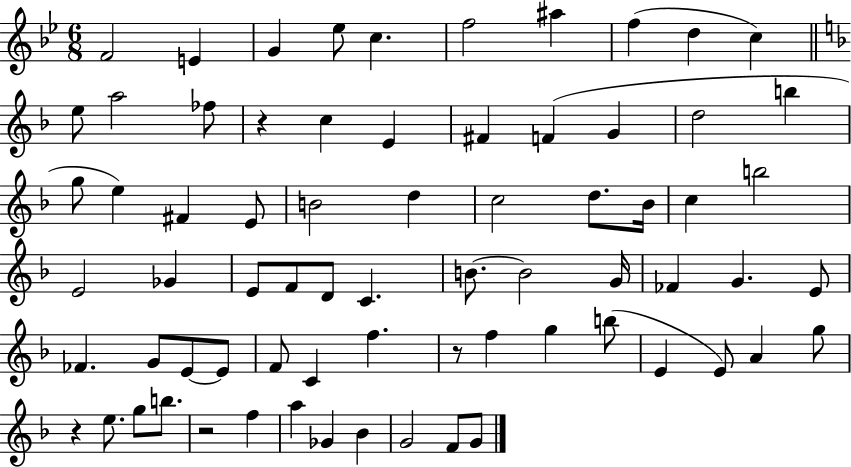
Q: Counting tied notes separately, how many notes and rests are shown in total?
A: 71